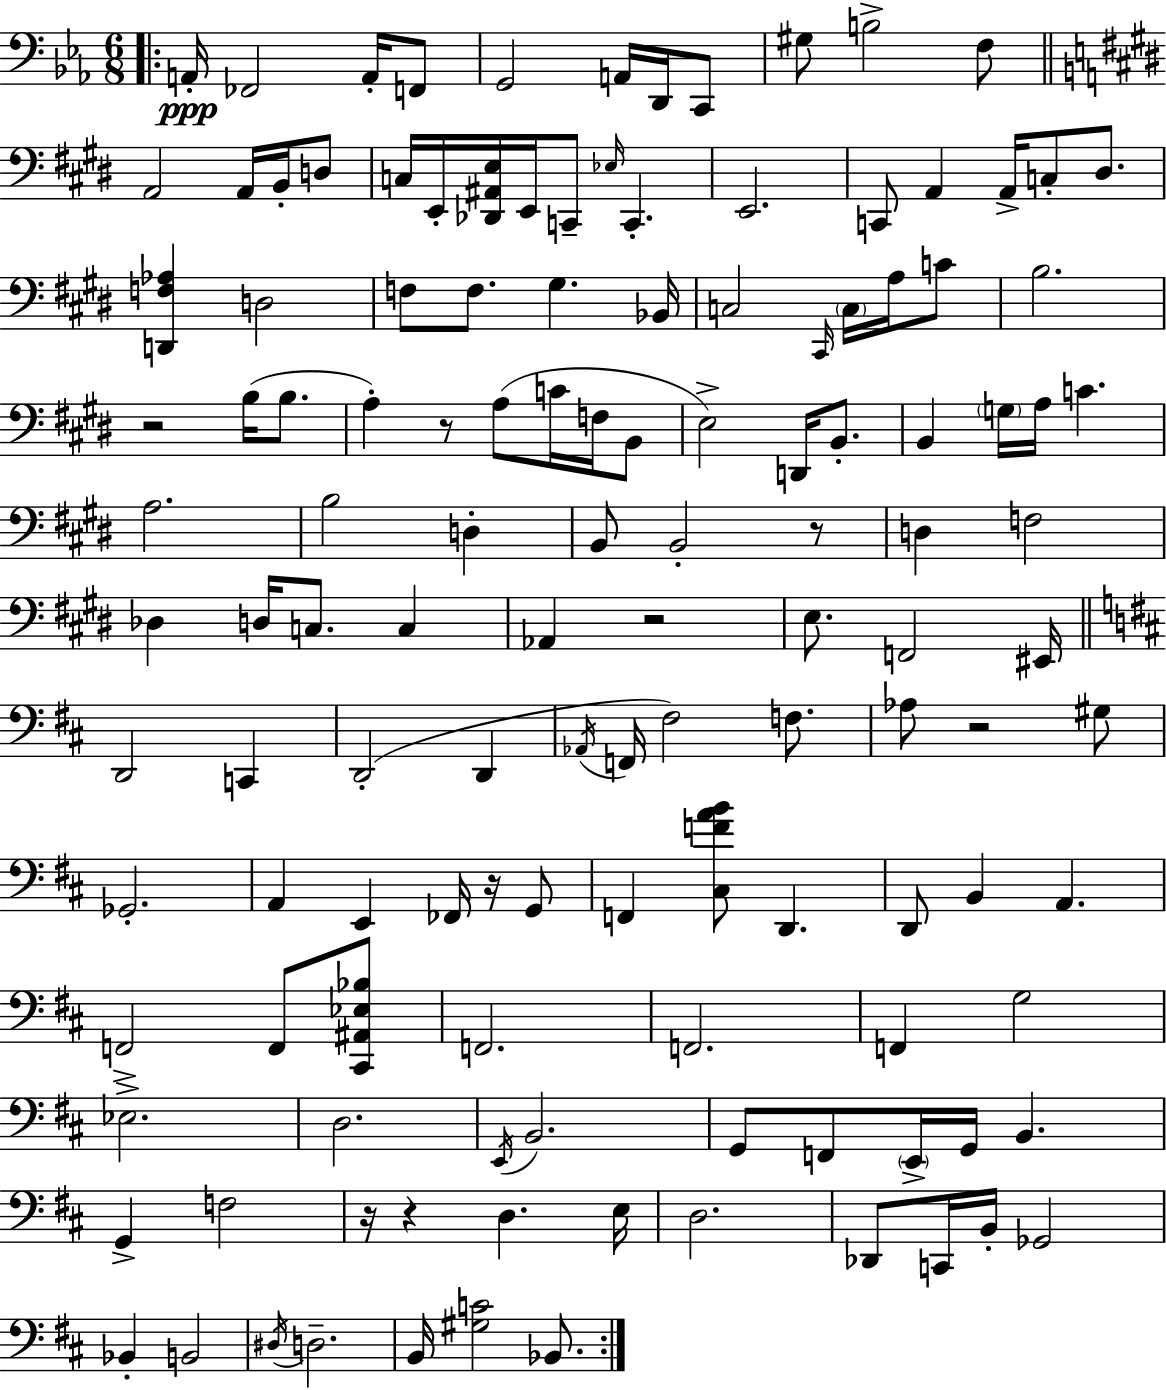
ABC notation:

X:1
T:
M:6/8
L:1/8
K:Eb clef=bass
|: !ppp!.=A,,/2 _F,,4 .=A,,/2 =F,, | G,,4 =A,,/2 D,,/2 C,, | ^G, !accent!=B,4 F, ||
K:E clef=bass
A,,4 A,,/2 .B,,/2 =D, | =C,/2 .E,,/2 [_D,,^A,,E,]/2 E,,/2 !tenuto!=C,, {_E,/2} .=C,,3 | E,,6 | =C,, A,,2 !accent!A,,/2 .=C, D,3/2 |
[=D,,=F,_A,]2 =D,4 | =F, =F,3/2 G,3 _B,,/2 | =C,4 {^C,,/2} =C,/2 A,/2 =C | B,6 |
z4 (B,/2 B,3/2 | .A,2) z (A, =C/2 =F,/2 B,, | !accent!E,4) =D,,/2 .B,,3/2 | B,,2 =G,/2 A,/2 =C3 |
A,6 | B,4 .=D,2 | B,, .B,,4 z | =D,2 =F,4 |
_D,2 =D,/2 =C,3/2 =C,2 | _A,,2 z4 | E,3/2 =F,,4 ^E,,/2 ||
K:Bm clef=bass
D,,4 =C,,2 | (.D,,4 D,,2 | {/_A,,/2} =F,,/2 ^F,4) =F,3/2 | _A, z4 ^G, |
._G,,6 | A,,2 E,,2 _F,,/2 z/2 G,, | =F,,2 [C,=FAB] D,,3 | D,, B,,2 A,,3 |
!accent!=F,,4 =F,, [C,,^A,,_E,_B,] | =F,,6 | =F,,6 | =F,,2 G,4 |
!accent!_E,6 | D,6 | {/E,,/2} B,,6 | G,, =F,, !accent!E,,/2 G,,/2 B,,3 |
!accent!G,,2 =F,4 | z/2 z2 D,3 E,/2 | D,6 | _D,, =C,,/2 .B,,/2 _G,,4 |
._B,,2 =B,,4 | {/^D,/2} !tenuto!=D,6 | B,,/2 [^G,=C]4 _B,,3/2 :|